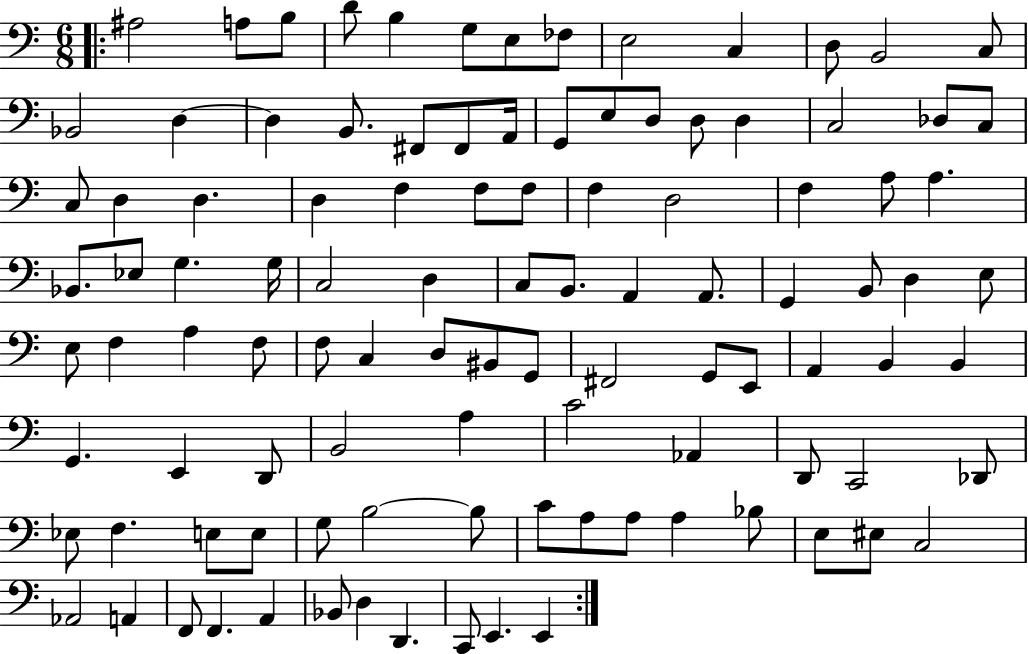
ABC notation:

X:1
T:
M:6/8
L:1/8
K:C clef=bass
|: ^A,4 =A, B, | D B,2 G, E, _F, | E,4 C,2 | D, B,,4 C, |
_B,,4 D,2- | D,2 B,,3/2 ^F,, ^F,, A,,/2 | G,, E, D, D, D,2 | C,4 _D, C, |
C, D,2 D,3 | D,2 F,2 F, F, | F,2 D,4 | F,2 A, A,3 |
_B,,3/2 _E, G,3 G,/2 | C,4 D,2 | C, B,,3/2 A,,2 A,,3/2 | G,,2 B,, D,2 E, |
E, F,2 A,2 F, | F, C,2 D, ^B,, G,, | ^F,,4 G,, E,, | A,,2 B,,2 B,,2 |
G,,3 E,,2 D,, | B,,4 A,2 | C4 _A,,2 | D,, C,,4 _D,, |
_E, F,3 =E, =E, | G, B,4- B, | C A, A, A,2 _B, | E, ^E, C,4 |
_A,,4 =A,,2 | F,, F,,3 A,,2 | _B,, D,2 D,,3 | C,, E,,3 E,,2 :|